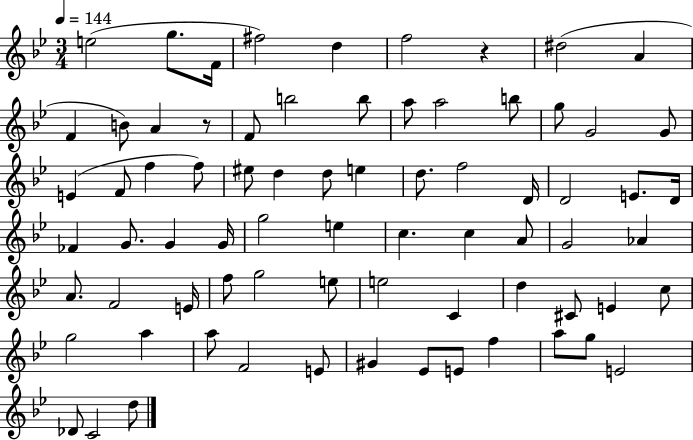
X:1
T:
M:3/4
L:1/8
Q:1/4=144
K:Bb
(=e4 g3/2 F/2 | ^f4) d2 | f4 z2 | (^d4 A2 |
F2 =B) A2 z | F =b4 =b | a a4 =b | g G4 G |
(=E2 F f2 f) | ^e d2 d =e2 | d3/2 f4 D/2 | D4 =E3/2 D/2 |
_F2 G3/2 G2 G/2 | g4 =e2 | c3 c2 A | G4 _A2 |
A3/2 F4 =E/2 | f g4 =e | =e4 C2 | d2 ^C =E2 =c |
g4 a2 | a F4 =E | ^G2 E =E f2 | a g =E4 |
_D C4 =d |]